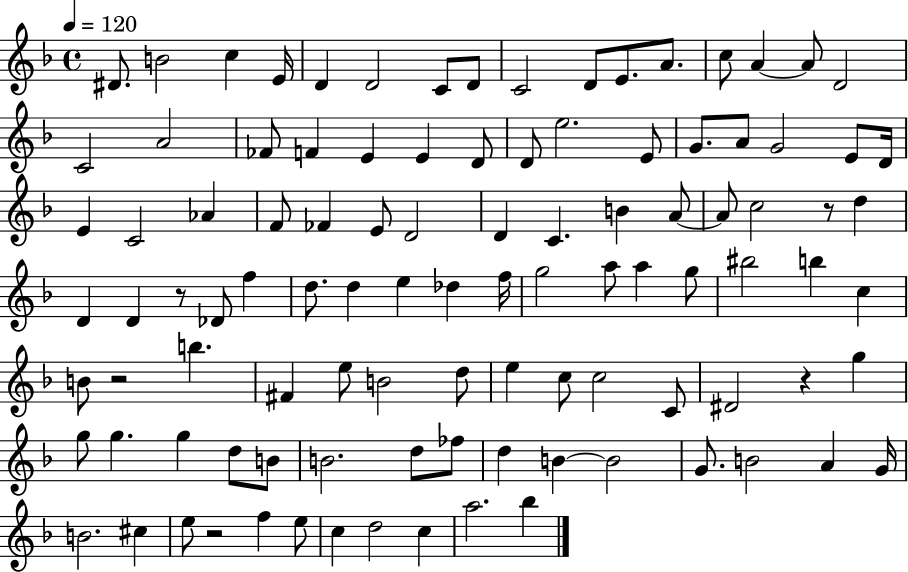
D#4/e. B4/h C5/q E4/s D4/q D4/h C4/e D4/e C4/h D4/e E4/e. A4/e. C5/e A4/q A4/e D4/h C4/h A4/h Fb4/e F4/q E4/q E4/q D4/e D4/e E5/h. E4/e G4/e. A4/e G4/h E4/e D4/s E4/q C4/h Ab4/q F4/e Fb4/q E4/e D4/h D4/q C4/q. B4/q A4/e A4/e C5/h R/e D5/q D4/q D4/q R/e Db4/e F5/q D5/e. D5/q E5/q Db5/q F5/s G5/h A5/e A5/q G5/e B#5/h B5/q C5/q B4/e R/h B5/q. F#4/q E5/e B4/h D5/e E5/q C5/e C5/h C4/e D#4/h R/q G5/q G5/e G5/q. G5/q D5/e B4/e B4/h. D5/e Fb5/e D5/q B4/q B4/h G4/e. B4/h A4/q G4/s B4/h. C#5/q E5/e R/h F5/q E5/e C5/q D5/h C5/q A5/h. Bb5/q